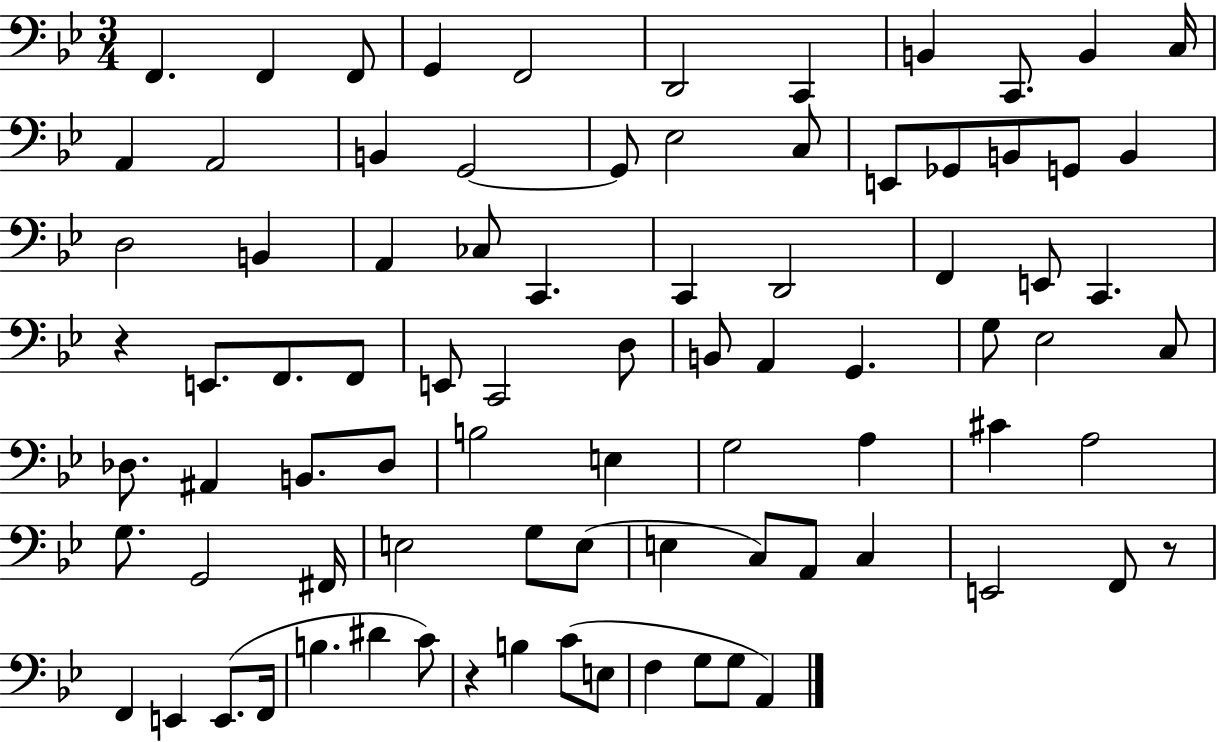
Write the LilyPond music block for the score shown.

{
  \clef bass
  \numericTimeSignature
  \time 3/4
  \key bes \major
  f,4. f,4 f,8 | g,4 f,2 | d,2 c,4 | b,4 c,8. b,4 c16 | \break a,4 a,2 | b,4 g,2~ | g,8 ees2 c8 | e,8 ges,8 b,8 g,8 b,4 | \break d2 b,4 | a,4 ces8 c,4. | c,4 d,2 | f,4 e,8 c,4. | \break r4 e,8. f,8. f,8 | e,8 c,2 d8 | b,8 a,4 g,4. | g8 ees2 c8 | \break des8. ais,4 b,8. des8 | b2 e4 | g2 a4 | cis'4 a2 | \break g8. g,2 fis,16 | e2 g8 e8( | e4 c8) a,8 c4 | e,2 f,8 r8 | \break f,4 e,4 e,8.( f,16 | b4. dis'4 c'8) | r4 b4 c'8( e8 | f4 g8 g8 a,4) | \break \bar "|."
}